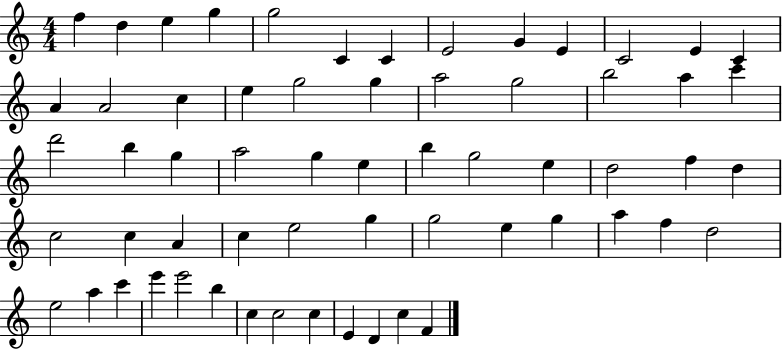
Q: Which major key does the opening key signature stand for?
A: C major